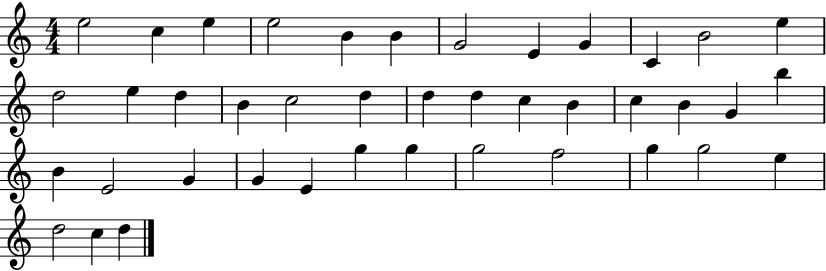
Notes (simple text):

E5/h C5/q E5/q E5/h B4/q B4/q G4/h E4/q G4/q C4/q B4/h E5/q D5/h E5/q D5/q B4/q C5/h D5/q D5/q D5/q C5/q B4/q C5/q B4/q G4/q B5/q B4/q E4/h G4/q G4/q E4/q G5/q G5/q G5/h F5/h G5/q G5/h E5/q D5/h C5/q D5/q